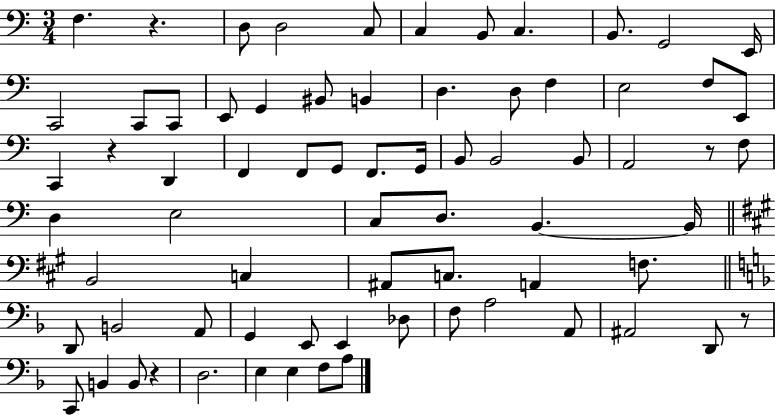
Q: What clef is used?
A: bass